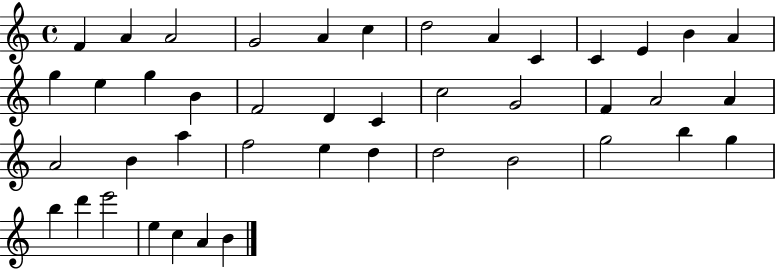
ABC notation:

X:1
T:
M:C
L:1/8
K:C
F2 A2 A4 | G4 A2 c2 | d4 A2 C2 | C2 E2 B2 A2 |
g2 e2 g2 B2 | F4 D2 C2 | c4 G4 | F2 A4 A2 |
A4 B2 a2 | f4 e2 d2 | d4 B4 | g4 b2 g2 |
b2 d'2 e'4 | e2 c2 A2 B2 |]